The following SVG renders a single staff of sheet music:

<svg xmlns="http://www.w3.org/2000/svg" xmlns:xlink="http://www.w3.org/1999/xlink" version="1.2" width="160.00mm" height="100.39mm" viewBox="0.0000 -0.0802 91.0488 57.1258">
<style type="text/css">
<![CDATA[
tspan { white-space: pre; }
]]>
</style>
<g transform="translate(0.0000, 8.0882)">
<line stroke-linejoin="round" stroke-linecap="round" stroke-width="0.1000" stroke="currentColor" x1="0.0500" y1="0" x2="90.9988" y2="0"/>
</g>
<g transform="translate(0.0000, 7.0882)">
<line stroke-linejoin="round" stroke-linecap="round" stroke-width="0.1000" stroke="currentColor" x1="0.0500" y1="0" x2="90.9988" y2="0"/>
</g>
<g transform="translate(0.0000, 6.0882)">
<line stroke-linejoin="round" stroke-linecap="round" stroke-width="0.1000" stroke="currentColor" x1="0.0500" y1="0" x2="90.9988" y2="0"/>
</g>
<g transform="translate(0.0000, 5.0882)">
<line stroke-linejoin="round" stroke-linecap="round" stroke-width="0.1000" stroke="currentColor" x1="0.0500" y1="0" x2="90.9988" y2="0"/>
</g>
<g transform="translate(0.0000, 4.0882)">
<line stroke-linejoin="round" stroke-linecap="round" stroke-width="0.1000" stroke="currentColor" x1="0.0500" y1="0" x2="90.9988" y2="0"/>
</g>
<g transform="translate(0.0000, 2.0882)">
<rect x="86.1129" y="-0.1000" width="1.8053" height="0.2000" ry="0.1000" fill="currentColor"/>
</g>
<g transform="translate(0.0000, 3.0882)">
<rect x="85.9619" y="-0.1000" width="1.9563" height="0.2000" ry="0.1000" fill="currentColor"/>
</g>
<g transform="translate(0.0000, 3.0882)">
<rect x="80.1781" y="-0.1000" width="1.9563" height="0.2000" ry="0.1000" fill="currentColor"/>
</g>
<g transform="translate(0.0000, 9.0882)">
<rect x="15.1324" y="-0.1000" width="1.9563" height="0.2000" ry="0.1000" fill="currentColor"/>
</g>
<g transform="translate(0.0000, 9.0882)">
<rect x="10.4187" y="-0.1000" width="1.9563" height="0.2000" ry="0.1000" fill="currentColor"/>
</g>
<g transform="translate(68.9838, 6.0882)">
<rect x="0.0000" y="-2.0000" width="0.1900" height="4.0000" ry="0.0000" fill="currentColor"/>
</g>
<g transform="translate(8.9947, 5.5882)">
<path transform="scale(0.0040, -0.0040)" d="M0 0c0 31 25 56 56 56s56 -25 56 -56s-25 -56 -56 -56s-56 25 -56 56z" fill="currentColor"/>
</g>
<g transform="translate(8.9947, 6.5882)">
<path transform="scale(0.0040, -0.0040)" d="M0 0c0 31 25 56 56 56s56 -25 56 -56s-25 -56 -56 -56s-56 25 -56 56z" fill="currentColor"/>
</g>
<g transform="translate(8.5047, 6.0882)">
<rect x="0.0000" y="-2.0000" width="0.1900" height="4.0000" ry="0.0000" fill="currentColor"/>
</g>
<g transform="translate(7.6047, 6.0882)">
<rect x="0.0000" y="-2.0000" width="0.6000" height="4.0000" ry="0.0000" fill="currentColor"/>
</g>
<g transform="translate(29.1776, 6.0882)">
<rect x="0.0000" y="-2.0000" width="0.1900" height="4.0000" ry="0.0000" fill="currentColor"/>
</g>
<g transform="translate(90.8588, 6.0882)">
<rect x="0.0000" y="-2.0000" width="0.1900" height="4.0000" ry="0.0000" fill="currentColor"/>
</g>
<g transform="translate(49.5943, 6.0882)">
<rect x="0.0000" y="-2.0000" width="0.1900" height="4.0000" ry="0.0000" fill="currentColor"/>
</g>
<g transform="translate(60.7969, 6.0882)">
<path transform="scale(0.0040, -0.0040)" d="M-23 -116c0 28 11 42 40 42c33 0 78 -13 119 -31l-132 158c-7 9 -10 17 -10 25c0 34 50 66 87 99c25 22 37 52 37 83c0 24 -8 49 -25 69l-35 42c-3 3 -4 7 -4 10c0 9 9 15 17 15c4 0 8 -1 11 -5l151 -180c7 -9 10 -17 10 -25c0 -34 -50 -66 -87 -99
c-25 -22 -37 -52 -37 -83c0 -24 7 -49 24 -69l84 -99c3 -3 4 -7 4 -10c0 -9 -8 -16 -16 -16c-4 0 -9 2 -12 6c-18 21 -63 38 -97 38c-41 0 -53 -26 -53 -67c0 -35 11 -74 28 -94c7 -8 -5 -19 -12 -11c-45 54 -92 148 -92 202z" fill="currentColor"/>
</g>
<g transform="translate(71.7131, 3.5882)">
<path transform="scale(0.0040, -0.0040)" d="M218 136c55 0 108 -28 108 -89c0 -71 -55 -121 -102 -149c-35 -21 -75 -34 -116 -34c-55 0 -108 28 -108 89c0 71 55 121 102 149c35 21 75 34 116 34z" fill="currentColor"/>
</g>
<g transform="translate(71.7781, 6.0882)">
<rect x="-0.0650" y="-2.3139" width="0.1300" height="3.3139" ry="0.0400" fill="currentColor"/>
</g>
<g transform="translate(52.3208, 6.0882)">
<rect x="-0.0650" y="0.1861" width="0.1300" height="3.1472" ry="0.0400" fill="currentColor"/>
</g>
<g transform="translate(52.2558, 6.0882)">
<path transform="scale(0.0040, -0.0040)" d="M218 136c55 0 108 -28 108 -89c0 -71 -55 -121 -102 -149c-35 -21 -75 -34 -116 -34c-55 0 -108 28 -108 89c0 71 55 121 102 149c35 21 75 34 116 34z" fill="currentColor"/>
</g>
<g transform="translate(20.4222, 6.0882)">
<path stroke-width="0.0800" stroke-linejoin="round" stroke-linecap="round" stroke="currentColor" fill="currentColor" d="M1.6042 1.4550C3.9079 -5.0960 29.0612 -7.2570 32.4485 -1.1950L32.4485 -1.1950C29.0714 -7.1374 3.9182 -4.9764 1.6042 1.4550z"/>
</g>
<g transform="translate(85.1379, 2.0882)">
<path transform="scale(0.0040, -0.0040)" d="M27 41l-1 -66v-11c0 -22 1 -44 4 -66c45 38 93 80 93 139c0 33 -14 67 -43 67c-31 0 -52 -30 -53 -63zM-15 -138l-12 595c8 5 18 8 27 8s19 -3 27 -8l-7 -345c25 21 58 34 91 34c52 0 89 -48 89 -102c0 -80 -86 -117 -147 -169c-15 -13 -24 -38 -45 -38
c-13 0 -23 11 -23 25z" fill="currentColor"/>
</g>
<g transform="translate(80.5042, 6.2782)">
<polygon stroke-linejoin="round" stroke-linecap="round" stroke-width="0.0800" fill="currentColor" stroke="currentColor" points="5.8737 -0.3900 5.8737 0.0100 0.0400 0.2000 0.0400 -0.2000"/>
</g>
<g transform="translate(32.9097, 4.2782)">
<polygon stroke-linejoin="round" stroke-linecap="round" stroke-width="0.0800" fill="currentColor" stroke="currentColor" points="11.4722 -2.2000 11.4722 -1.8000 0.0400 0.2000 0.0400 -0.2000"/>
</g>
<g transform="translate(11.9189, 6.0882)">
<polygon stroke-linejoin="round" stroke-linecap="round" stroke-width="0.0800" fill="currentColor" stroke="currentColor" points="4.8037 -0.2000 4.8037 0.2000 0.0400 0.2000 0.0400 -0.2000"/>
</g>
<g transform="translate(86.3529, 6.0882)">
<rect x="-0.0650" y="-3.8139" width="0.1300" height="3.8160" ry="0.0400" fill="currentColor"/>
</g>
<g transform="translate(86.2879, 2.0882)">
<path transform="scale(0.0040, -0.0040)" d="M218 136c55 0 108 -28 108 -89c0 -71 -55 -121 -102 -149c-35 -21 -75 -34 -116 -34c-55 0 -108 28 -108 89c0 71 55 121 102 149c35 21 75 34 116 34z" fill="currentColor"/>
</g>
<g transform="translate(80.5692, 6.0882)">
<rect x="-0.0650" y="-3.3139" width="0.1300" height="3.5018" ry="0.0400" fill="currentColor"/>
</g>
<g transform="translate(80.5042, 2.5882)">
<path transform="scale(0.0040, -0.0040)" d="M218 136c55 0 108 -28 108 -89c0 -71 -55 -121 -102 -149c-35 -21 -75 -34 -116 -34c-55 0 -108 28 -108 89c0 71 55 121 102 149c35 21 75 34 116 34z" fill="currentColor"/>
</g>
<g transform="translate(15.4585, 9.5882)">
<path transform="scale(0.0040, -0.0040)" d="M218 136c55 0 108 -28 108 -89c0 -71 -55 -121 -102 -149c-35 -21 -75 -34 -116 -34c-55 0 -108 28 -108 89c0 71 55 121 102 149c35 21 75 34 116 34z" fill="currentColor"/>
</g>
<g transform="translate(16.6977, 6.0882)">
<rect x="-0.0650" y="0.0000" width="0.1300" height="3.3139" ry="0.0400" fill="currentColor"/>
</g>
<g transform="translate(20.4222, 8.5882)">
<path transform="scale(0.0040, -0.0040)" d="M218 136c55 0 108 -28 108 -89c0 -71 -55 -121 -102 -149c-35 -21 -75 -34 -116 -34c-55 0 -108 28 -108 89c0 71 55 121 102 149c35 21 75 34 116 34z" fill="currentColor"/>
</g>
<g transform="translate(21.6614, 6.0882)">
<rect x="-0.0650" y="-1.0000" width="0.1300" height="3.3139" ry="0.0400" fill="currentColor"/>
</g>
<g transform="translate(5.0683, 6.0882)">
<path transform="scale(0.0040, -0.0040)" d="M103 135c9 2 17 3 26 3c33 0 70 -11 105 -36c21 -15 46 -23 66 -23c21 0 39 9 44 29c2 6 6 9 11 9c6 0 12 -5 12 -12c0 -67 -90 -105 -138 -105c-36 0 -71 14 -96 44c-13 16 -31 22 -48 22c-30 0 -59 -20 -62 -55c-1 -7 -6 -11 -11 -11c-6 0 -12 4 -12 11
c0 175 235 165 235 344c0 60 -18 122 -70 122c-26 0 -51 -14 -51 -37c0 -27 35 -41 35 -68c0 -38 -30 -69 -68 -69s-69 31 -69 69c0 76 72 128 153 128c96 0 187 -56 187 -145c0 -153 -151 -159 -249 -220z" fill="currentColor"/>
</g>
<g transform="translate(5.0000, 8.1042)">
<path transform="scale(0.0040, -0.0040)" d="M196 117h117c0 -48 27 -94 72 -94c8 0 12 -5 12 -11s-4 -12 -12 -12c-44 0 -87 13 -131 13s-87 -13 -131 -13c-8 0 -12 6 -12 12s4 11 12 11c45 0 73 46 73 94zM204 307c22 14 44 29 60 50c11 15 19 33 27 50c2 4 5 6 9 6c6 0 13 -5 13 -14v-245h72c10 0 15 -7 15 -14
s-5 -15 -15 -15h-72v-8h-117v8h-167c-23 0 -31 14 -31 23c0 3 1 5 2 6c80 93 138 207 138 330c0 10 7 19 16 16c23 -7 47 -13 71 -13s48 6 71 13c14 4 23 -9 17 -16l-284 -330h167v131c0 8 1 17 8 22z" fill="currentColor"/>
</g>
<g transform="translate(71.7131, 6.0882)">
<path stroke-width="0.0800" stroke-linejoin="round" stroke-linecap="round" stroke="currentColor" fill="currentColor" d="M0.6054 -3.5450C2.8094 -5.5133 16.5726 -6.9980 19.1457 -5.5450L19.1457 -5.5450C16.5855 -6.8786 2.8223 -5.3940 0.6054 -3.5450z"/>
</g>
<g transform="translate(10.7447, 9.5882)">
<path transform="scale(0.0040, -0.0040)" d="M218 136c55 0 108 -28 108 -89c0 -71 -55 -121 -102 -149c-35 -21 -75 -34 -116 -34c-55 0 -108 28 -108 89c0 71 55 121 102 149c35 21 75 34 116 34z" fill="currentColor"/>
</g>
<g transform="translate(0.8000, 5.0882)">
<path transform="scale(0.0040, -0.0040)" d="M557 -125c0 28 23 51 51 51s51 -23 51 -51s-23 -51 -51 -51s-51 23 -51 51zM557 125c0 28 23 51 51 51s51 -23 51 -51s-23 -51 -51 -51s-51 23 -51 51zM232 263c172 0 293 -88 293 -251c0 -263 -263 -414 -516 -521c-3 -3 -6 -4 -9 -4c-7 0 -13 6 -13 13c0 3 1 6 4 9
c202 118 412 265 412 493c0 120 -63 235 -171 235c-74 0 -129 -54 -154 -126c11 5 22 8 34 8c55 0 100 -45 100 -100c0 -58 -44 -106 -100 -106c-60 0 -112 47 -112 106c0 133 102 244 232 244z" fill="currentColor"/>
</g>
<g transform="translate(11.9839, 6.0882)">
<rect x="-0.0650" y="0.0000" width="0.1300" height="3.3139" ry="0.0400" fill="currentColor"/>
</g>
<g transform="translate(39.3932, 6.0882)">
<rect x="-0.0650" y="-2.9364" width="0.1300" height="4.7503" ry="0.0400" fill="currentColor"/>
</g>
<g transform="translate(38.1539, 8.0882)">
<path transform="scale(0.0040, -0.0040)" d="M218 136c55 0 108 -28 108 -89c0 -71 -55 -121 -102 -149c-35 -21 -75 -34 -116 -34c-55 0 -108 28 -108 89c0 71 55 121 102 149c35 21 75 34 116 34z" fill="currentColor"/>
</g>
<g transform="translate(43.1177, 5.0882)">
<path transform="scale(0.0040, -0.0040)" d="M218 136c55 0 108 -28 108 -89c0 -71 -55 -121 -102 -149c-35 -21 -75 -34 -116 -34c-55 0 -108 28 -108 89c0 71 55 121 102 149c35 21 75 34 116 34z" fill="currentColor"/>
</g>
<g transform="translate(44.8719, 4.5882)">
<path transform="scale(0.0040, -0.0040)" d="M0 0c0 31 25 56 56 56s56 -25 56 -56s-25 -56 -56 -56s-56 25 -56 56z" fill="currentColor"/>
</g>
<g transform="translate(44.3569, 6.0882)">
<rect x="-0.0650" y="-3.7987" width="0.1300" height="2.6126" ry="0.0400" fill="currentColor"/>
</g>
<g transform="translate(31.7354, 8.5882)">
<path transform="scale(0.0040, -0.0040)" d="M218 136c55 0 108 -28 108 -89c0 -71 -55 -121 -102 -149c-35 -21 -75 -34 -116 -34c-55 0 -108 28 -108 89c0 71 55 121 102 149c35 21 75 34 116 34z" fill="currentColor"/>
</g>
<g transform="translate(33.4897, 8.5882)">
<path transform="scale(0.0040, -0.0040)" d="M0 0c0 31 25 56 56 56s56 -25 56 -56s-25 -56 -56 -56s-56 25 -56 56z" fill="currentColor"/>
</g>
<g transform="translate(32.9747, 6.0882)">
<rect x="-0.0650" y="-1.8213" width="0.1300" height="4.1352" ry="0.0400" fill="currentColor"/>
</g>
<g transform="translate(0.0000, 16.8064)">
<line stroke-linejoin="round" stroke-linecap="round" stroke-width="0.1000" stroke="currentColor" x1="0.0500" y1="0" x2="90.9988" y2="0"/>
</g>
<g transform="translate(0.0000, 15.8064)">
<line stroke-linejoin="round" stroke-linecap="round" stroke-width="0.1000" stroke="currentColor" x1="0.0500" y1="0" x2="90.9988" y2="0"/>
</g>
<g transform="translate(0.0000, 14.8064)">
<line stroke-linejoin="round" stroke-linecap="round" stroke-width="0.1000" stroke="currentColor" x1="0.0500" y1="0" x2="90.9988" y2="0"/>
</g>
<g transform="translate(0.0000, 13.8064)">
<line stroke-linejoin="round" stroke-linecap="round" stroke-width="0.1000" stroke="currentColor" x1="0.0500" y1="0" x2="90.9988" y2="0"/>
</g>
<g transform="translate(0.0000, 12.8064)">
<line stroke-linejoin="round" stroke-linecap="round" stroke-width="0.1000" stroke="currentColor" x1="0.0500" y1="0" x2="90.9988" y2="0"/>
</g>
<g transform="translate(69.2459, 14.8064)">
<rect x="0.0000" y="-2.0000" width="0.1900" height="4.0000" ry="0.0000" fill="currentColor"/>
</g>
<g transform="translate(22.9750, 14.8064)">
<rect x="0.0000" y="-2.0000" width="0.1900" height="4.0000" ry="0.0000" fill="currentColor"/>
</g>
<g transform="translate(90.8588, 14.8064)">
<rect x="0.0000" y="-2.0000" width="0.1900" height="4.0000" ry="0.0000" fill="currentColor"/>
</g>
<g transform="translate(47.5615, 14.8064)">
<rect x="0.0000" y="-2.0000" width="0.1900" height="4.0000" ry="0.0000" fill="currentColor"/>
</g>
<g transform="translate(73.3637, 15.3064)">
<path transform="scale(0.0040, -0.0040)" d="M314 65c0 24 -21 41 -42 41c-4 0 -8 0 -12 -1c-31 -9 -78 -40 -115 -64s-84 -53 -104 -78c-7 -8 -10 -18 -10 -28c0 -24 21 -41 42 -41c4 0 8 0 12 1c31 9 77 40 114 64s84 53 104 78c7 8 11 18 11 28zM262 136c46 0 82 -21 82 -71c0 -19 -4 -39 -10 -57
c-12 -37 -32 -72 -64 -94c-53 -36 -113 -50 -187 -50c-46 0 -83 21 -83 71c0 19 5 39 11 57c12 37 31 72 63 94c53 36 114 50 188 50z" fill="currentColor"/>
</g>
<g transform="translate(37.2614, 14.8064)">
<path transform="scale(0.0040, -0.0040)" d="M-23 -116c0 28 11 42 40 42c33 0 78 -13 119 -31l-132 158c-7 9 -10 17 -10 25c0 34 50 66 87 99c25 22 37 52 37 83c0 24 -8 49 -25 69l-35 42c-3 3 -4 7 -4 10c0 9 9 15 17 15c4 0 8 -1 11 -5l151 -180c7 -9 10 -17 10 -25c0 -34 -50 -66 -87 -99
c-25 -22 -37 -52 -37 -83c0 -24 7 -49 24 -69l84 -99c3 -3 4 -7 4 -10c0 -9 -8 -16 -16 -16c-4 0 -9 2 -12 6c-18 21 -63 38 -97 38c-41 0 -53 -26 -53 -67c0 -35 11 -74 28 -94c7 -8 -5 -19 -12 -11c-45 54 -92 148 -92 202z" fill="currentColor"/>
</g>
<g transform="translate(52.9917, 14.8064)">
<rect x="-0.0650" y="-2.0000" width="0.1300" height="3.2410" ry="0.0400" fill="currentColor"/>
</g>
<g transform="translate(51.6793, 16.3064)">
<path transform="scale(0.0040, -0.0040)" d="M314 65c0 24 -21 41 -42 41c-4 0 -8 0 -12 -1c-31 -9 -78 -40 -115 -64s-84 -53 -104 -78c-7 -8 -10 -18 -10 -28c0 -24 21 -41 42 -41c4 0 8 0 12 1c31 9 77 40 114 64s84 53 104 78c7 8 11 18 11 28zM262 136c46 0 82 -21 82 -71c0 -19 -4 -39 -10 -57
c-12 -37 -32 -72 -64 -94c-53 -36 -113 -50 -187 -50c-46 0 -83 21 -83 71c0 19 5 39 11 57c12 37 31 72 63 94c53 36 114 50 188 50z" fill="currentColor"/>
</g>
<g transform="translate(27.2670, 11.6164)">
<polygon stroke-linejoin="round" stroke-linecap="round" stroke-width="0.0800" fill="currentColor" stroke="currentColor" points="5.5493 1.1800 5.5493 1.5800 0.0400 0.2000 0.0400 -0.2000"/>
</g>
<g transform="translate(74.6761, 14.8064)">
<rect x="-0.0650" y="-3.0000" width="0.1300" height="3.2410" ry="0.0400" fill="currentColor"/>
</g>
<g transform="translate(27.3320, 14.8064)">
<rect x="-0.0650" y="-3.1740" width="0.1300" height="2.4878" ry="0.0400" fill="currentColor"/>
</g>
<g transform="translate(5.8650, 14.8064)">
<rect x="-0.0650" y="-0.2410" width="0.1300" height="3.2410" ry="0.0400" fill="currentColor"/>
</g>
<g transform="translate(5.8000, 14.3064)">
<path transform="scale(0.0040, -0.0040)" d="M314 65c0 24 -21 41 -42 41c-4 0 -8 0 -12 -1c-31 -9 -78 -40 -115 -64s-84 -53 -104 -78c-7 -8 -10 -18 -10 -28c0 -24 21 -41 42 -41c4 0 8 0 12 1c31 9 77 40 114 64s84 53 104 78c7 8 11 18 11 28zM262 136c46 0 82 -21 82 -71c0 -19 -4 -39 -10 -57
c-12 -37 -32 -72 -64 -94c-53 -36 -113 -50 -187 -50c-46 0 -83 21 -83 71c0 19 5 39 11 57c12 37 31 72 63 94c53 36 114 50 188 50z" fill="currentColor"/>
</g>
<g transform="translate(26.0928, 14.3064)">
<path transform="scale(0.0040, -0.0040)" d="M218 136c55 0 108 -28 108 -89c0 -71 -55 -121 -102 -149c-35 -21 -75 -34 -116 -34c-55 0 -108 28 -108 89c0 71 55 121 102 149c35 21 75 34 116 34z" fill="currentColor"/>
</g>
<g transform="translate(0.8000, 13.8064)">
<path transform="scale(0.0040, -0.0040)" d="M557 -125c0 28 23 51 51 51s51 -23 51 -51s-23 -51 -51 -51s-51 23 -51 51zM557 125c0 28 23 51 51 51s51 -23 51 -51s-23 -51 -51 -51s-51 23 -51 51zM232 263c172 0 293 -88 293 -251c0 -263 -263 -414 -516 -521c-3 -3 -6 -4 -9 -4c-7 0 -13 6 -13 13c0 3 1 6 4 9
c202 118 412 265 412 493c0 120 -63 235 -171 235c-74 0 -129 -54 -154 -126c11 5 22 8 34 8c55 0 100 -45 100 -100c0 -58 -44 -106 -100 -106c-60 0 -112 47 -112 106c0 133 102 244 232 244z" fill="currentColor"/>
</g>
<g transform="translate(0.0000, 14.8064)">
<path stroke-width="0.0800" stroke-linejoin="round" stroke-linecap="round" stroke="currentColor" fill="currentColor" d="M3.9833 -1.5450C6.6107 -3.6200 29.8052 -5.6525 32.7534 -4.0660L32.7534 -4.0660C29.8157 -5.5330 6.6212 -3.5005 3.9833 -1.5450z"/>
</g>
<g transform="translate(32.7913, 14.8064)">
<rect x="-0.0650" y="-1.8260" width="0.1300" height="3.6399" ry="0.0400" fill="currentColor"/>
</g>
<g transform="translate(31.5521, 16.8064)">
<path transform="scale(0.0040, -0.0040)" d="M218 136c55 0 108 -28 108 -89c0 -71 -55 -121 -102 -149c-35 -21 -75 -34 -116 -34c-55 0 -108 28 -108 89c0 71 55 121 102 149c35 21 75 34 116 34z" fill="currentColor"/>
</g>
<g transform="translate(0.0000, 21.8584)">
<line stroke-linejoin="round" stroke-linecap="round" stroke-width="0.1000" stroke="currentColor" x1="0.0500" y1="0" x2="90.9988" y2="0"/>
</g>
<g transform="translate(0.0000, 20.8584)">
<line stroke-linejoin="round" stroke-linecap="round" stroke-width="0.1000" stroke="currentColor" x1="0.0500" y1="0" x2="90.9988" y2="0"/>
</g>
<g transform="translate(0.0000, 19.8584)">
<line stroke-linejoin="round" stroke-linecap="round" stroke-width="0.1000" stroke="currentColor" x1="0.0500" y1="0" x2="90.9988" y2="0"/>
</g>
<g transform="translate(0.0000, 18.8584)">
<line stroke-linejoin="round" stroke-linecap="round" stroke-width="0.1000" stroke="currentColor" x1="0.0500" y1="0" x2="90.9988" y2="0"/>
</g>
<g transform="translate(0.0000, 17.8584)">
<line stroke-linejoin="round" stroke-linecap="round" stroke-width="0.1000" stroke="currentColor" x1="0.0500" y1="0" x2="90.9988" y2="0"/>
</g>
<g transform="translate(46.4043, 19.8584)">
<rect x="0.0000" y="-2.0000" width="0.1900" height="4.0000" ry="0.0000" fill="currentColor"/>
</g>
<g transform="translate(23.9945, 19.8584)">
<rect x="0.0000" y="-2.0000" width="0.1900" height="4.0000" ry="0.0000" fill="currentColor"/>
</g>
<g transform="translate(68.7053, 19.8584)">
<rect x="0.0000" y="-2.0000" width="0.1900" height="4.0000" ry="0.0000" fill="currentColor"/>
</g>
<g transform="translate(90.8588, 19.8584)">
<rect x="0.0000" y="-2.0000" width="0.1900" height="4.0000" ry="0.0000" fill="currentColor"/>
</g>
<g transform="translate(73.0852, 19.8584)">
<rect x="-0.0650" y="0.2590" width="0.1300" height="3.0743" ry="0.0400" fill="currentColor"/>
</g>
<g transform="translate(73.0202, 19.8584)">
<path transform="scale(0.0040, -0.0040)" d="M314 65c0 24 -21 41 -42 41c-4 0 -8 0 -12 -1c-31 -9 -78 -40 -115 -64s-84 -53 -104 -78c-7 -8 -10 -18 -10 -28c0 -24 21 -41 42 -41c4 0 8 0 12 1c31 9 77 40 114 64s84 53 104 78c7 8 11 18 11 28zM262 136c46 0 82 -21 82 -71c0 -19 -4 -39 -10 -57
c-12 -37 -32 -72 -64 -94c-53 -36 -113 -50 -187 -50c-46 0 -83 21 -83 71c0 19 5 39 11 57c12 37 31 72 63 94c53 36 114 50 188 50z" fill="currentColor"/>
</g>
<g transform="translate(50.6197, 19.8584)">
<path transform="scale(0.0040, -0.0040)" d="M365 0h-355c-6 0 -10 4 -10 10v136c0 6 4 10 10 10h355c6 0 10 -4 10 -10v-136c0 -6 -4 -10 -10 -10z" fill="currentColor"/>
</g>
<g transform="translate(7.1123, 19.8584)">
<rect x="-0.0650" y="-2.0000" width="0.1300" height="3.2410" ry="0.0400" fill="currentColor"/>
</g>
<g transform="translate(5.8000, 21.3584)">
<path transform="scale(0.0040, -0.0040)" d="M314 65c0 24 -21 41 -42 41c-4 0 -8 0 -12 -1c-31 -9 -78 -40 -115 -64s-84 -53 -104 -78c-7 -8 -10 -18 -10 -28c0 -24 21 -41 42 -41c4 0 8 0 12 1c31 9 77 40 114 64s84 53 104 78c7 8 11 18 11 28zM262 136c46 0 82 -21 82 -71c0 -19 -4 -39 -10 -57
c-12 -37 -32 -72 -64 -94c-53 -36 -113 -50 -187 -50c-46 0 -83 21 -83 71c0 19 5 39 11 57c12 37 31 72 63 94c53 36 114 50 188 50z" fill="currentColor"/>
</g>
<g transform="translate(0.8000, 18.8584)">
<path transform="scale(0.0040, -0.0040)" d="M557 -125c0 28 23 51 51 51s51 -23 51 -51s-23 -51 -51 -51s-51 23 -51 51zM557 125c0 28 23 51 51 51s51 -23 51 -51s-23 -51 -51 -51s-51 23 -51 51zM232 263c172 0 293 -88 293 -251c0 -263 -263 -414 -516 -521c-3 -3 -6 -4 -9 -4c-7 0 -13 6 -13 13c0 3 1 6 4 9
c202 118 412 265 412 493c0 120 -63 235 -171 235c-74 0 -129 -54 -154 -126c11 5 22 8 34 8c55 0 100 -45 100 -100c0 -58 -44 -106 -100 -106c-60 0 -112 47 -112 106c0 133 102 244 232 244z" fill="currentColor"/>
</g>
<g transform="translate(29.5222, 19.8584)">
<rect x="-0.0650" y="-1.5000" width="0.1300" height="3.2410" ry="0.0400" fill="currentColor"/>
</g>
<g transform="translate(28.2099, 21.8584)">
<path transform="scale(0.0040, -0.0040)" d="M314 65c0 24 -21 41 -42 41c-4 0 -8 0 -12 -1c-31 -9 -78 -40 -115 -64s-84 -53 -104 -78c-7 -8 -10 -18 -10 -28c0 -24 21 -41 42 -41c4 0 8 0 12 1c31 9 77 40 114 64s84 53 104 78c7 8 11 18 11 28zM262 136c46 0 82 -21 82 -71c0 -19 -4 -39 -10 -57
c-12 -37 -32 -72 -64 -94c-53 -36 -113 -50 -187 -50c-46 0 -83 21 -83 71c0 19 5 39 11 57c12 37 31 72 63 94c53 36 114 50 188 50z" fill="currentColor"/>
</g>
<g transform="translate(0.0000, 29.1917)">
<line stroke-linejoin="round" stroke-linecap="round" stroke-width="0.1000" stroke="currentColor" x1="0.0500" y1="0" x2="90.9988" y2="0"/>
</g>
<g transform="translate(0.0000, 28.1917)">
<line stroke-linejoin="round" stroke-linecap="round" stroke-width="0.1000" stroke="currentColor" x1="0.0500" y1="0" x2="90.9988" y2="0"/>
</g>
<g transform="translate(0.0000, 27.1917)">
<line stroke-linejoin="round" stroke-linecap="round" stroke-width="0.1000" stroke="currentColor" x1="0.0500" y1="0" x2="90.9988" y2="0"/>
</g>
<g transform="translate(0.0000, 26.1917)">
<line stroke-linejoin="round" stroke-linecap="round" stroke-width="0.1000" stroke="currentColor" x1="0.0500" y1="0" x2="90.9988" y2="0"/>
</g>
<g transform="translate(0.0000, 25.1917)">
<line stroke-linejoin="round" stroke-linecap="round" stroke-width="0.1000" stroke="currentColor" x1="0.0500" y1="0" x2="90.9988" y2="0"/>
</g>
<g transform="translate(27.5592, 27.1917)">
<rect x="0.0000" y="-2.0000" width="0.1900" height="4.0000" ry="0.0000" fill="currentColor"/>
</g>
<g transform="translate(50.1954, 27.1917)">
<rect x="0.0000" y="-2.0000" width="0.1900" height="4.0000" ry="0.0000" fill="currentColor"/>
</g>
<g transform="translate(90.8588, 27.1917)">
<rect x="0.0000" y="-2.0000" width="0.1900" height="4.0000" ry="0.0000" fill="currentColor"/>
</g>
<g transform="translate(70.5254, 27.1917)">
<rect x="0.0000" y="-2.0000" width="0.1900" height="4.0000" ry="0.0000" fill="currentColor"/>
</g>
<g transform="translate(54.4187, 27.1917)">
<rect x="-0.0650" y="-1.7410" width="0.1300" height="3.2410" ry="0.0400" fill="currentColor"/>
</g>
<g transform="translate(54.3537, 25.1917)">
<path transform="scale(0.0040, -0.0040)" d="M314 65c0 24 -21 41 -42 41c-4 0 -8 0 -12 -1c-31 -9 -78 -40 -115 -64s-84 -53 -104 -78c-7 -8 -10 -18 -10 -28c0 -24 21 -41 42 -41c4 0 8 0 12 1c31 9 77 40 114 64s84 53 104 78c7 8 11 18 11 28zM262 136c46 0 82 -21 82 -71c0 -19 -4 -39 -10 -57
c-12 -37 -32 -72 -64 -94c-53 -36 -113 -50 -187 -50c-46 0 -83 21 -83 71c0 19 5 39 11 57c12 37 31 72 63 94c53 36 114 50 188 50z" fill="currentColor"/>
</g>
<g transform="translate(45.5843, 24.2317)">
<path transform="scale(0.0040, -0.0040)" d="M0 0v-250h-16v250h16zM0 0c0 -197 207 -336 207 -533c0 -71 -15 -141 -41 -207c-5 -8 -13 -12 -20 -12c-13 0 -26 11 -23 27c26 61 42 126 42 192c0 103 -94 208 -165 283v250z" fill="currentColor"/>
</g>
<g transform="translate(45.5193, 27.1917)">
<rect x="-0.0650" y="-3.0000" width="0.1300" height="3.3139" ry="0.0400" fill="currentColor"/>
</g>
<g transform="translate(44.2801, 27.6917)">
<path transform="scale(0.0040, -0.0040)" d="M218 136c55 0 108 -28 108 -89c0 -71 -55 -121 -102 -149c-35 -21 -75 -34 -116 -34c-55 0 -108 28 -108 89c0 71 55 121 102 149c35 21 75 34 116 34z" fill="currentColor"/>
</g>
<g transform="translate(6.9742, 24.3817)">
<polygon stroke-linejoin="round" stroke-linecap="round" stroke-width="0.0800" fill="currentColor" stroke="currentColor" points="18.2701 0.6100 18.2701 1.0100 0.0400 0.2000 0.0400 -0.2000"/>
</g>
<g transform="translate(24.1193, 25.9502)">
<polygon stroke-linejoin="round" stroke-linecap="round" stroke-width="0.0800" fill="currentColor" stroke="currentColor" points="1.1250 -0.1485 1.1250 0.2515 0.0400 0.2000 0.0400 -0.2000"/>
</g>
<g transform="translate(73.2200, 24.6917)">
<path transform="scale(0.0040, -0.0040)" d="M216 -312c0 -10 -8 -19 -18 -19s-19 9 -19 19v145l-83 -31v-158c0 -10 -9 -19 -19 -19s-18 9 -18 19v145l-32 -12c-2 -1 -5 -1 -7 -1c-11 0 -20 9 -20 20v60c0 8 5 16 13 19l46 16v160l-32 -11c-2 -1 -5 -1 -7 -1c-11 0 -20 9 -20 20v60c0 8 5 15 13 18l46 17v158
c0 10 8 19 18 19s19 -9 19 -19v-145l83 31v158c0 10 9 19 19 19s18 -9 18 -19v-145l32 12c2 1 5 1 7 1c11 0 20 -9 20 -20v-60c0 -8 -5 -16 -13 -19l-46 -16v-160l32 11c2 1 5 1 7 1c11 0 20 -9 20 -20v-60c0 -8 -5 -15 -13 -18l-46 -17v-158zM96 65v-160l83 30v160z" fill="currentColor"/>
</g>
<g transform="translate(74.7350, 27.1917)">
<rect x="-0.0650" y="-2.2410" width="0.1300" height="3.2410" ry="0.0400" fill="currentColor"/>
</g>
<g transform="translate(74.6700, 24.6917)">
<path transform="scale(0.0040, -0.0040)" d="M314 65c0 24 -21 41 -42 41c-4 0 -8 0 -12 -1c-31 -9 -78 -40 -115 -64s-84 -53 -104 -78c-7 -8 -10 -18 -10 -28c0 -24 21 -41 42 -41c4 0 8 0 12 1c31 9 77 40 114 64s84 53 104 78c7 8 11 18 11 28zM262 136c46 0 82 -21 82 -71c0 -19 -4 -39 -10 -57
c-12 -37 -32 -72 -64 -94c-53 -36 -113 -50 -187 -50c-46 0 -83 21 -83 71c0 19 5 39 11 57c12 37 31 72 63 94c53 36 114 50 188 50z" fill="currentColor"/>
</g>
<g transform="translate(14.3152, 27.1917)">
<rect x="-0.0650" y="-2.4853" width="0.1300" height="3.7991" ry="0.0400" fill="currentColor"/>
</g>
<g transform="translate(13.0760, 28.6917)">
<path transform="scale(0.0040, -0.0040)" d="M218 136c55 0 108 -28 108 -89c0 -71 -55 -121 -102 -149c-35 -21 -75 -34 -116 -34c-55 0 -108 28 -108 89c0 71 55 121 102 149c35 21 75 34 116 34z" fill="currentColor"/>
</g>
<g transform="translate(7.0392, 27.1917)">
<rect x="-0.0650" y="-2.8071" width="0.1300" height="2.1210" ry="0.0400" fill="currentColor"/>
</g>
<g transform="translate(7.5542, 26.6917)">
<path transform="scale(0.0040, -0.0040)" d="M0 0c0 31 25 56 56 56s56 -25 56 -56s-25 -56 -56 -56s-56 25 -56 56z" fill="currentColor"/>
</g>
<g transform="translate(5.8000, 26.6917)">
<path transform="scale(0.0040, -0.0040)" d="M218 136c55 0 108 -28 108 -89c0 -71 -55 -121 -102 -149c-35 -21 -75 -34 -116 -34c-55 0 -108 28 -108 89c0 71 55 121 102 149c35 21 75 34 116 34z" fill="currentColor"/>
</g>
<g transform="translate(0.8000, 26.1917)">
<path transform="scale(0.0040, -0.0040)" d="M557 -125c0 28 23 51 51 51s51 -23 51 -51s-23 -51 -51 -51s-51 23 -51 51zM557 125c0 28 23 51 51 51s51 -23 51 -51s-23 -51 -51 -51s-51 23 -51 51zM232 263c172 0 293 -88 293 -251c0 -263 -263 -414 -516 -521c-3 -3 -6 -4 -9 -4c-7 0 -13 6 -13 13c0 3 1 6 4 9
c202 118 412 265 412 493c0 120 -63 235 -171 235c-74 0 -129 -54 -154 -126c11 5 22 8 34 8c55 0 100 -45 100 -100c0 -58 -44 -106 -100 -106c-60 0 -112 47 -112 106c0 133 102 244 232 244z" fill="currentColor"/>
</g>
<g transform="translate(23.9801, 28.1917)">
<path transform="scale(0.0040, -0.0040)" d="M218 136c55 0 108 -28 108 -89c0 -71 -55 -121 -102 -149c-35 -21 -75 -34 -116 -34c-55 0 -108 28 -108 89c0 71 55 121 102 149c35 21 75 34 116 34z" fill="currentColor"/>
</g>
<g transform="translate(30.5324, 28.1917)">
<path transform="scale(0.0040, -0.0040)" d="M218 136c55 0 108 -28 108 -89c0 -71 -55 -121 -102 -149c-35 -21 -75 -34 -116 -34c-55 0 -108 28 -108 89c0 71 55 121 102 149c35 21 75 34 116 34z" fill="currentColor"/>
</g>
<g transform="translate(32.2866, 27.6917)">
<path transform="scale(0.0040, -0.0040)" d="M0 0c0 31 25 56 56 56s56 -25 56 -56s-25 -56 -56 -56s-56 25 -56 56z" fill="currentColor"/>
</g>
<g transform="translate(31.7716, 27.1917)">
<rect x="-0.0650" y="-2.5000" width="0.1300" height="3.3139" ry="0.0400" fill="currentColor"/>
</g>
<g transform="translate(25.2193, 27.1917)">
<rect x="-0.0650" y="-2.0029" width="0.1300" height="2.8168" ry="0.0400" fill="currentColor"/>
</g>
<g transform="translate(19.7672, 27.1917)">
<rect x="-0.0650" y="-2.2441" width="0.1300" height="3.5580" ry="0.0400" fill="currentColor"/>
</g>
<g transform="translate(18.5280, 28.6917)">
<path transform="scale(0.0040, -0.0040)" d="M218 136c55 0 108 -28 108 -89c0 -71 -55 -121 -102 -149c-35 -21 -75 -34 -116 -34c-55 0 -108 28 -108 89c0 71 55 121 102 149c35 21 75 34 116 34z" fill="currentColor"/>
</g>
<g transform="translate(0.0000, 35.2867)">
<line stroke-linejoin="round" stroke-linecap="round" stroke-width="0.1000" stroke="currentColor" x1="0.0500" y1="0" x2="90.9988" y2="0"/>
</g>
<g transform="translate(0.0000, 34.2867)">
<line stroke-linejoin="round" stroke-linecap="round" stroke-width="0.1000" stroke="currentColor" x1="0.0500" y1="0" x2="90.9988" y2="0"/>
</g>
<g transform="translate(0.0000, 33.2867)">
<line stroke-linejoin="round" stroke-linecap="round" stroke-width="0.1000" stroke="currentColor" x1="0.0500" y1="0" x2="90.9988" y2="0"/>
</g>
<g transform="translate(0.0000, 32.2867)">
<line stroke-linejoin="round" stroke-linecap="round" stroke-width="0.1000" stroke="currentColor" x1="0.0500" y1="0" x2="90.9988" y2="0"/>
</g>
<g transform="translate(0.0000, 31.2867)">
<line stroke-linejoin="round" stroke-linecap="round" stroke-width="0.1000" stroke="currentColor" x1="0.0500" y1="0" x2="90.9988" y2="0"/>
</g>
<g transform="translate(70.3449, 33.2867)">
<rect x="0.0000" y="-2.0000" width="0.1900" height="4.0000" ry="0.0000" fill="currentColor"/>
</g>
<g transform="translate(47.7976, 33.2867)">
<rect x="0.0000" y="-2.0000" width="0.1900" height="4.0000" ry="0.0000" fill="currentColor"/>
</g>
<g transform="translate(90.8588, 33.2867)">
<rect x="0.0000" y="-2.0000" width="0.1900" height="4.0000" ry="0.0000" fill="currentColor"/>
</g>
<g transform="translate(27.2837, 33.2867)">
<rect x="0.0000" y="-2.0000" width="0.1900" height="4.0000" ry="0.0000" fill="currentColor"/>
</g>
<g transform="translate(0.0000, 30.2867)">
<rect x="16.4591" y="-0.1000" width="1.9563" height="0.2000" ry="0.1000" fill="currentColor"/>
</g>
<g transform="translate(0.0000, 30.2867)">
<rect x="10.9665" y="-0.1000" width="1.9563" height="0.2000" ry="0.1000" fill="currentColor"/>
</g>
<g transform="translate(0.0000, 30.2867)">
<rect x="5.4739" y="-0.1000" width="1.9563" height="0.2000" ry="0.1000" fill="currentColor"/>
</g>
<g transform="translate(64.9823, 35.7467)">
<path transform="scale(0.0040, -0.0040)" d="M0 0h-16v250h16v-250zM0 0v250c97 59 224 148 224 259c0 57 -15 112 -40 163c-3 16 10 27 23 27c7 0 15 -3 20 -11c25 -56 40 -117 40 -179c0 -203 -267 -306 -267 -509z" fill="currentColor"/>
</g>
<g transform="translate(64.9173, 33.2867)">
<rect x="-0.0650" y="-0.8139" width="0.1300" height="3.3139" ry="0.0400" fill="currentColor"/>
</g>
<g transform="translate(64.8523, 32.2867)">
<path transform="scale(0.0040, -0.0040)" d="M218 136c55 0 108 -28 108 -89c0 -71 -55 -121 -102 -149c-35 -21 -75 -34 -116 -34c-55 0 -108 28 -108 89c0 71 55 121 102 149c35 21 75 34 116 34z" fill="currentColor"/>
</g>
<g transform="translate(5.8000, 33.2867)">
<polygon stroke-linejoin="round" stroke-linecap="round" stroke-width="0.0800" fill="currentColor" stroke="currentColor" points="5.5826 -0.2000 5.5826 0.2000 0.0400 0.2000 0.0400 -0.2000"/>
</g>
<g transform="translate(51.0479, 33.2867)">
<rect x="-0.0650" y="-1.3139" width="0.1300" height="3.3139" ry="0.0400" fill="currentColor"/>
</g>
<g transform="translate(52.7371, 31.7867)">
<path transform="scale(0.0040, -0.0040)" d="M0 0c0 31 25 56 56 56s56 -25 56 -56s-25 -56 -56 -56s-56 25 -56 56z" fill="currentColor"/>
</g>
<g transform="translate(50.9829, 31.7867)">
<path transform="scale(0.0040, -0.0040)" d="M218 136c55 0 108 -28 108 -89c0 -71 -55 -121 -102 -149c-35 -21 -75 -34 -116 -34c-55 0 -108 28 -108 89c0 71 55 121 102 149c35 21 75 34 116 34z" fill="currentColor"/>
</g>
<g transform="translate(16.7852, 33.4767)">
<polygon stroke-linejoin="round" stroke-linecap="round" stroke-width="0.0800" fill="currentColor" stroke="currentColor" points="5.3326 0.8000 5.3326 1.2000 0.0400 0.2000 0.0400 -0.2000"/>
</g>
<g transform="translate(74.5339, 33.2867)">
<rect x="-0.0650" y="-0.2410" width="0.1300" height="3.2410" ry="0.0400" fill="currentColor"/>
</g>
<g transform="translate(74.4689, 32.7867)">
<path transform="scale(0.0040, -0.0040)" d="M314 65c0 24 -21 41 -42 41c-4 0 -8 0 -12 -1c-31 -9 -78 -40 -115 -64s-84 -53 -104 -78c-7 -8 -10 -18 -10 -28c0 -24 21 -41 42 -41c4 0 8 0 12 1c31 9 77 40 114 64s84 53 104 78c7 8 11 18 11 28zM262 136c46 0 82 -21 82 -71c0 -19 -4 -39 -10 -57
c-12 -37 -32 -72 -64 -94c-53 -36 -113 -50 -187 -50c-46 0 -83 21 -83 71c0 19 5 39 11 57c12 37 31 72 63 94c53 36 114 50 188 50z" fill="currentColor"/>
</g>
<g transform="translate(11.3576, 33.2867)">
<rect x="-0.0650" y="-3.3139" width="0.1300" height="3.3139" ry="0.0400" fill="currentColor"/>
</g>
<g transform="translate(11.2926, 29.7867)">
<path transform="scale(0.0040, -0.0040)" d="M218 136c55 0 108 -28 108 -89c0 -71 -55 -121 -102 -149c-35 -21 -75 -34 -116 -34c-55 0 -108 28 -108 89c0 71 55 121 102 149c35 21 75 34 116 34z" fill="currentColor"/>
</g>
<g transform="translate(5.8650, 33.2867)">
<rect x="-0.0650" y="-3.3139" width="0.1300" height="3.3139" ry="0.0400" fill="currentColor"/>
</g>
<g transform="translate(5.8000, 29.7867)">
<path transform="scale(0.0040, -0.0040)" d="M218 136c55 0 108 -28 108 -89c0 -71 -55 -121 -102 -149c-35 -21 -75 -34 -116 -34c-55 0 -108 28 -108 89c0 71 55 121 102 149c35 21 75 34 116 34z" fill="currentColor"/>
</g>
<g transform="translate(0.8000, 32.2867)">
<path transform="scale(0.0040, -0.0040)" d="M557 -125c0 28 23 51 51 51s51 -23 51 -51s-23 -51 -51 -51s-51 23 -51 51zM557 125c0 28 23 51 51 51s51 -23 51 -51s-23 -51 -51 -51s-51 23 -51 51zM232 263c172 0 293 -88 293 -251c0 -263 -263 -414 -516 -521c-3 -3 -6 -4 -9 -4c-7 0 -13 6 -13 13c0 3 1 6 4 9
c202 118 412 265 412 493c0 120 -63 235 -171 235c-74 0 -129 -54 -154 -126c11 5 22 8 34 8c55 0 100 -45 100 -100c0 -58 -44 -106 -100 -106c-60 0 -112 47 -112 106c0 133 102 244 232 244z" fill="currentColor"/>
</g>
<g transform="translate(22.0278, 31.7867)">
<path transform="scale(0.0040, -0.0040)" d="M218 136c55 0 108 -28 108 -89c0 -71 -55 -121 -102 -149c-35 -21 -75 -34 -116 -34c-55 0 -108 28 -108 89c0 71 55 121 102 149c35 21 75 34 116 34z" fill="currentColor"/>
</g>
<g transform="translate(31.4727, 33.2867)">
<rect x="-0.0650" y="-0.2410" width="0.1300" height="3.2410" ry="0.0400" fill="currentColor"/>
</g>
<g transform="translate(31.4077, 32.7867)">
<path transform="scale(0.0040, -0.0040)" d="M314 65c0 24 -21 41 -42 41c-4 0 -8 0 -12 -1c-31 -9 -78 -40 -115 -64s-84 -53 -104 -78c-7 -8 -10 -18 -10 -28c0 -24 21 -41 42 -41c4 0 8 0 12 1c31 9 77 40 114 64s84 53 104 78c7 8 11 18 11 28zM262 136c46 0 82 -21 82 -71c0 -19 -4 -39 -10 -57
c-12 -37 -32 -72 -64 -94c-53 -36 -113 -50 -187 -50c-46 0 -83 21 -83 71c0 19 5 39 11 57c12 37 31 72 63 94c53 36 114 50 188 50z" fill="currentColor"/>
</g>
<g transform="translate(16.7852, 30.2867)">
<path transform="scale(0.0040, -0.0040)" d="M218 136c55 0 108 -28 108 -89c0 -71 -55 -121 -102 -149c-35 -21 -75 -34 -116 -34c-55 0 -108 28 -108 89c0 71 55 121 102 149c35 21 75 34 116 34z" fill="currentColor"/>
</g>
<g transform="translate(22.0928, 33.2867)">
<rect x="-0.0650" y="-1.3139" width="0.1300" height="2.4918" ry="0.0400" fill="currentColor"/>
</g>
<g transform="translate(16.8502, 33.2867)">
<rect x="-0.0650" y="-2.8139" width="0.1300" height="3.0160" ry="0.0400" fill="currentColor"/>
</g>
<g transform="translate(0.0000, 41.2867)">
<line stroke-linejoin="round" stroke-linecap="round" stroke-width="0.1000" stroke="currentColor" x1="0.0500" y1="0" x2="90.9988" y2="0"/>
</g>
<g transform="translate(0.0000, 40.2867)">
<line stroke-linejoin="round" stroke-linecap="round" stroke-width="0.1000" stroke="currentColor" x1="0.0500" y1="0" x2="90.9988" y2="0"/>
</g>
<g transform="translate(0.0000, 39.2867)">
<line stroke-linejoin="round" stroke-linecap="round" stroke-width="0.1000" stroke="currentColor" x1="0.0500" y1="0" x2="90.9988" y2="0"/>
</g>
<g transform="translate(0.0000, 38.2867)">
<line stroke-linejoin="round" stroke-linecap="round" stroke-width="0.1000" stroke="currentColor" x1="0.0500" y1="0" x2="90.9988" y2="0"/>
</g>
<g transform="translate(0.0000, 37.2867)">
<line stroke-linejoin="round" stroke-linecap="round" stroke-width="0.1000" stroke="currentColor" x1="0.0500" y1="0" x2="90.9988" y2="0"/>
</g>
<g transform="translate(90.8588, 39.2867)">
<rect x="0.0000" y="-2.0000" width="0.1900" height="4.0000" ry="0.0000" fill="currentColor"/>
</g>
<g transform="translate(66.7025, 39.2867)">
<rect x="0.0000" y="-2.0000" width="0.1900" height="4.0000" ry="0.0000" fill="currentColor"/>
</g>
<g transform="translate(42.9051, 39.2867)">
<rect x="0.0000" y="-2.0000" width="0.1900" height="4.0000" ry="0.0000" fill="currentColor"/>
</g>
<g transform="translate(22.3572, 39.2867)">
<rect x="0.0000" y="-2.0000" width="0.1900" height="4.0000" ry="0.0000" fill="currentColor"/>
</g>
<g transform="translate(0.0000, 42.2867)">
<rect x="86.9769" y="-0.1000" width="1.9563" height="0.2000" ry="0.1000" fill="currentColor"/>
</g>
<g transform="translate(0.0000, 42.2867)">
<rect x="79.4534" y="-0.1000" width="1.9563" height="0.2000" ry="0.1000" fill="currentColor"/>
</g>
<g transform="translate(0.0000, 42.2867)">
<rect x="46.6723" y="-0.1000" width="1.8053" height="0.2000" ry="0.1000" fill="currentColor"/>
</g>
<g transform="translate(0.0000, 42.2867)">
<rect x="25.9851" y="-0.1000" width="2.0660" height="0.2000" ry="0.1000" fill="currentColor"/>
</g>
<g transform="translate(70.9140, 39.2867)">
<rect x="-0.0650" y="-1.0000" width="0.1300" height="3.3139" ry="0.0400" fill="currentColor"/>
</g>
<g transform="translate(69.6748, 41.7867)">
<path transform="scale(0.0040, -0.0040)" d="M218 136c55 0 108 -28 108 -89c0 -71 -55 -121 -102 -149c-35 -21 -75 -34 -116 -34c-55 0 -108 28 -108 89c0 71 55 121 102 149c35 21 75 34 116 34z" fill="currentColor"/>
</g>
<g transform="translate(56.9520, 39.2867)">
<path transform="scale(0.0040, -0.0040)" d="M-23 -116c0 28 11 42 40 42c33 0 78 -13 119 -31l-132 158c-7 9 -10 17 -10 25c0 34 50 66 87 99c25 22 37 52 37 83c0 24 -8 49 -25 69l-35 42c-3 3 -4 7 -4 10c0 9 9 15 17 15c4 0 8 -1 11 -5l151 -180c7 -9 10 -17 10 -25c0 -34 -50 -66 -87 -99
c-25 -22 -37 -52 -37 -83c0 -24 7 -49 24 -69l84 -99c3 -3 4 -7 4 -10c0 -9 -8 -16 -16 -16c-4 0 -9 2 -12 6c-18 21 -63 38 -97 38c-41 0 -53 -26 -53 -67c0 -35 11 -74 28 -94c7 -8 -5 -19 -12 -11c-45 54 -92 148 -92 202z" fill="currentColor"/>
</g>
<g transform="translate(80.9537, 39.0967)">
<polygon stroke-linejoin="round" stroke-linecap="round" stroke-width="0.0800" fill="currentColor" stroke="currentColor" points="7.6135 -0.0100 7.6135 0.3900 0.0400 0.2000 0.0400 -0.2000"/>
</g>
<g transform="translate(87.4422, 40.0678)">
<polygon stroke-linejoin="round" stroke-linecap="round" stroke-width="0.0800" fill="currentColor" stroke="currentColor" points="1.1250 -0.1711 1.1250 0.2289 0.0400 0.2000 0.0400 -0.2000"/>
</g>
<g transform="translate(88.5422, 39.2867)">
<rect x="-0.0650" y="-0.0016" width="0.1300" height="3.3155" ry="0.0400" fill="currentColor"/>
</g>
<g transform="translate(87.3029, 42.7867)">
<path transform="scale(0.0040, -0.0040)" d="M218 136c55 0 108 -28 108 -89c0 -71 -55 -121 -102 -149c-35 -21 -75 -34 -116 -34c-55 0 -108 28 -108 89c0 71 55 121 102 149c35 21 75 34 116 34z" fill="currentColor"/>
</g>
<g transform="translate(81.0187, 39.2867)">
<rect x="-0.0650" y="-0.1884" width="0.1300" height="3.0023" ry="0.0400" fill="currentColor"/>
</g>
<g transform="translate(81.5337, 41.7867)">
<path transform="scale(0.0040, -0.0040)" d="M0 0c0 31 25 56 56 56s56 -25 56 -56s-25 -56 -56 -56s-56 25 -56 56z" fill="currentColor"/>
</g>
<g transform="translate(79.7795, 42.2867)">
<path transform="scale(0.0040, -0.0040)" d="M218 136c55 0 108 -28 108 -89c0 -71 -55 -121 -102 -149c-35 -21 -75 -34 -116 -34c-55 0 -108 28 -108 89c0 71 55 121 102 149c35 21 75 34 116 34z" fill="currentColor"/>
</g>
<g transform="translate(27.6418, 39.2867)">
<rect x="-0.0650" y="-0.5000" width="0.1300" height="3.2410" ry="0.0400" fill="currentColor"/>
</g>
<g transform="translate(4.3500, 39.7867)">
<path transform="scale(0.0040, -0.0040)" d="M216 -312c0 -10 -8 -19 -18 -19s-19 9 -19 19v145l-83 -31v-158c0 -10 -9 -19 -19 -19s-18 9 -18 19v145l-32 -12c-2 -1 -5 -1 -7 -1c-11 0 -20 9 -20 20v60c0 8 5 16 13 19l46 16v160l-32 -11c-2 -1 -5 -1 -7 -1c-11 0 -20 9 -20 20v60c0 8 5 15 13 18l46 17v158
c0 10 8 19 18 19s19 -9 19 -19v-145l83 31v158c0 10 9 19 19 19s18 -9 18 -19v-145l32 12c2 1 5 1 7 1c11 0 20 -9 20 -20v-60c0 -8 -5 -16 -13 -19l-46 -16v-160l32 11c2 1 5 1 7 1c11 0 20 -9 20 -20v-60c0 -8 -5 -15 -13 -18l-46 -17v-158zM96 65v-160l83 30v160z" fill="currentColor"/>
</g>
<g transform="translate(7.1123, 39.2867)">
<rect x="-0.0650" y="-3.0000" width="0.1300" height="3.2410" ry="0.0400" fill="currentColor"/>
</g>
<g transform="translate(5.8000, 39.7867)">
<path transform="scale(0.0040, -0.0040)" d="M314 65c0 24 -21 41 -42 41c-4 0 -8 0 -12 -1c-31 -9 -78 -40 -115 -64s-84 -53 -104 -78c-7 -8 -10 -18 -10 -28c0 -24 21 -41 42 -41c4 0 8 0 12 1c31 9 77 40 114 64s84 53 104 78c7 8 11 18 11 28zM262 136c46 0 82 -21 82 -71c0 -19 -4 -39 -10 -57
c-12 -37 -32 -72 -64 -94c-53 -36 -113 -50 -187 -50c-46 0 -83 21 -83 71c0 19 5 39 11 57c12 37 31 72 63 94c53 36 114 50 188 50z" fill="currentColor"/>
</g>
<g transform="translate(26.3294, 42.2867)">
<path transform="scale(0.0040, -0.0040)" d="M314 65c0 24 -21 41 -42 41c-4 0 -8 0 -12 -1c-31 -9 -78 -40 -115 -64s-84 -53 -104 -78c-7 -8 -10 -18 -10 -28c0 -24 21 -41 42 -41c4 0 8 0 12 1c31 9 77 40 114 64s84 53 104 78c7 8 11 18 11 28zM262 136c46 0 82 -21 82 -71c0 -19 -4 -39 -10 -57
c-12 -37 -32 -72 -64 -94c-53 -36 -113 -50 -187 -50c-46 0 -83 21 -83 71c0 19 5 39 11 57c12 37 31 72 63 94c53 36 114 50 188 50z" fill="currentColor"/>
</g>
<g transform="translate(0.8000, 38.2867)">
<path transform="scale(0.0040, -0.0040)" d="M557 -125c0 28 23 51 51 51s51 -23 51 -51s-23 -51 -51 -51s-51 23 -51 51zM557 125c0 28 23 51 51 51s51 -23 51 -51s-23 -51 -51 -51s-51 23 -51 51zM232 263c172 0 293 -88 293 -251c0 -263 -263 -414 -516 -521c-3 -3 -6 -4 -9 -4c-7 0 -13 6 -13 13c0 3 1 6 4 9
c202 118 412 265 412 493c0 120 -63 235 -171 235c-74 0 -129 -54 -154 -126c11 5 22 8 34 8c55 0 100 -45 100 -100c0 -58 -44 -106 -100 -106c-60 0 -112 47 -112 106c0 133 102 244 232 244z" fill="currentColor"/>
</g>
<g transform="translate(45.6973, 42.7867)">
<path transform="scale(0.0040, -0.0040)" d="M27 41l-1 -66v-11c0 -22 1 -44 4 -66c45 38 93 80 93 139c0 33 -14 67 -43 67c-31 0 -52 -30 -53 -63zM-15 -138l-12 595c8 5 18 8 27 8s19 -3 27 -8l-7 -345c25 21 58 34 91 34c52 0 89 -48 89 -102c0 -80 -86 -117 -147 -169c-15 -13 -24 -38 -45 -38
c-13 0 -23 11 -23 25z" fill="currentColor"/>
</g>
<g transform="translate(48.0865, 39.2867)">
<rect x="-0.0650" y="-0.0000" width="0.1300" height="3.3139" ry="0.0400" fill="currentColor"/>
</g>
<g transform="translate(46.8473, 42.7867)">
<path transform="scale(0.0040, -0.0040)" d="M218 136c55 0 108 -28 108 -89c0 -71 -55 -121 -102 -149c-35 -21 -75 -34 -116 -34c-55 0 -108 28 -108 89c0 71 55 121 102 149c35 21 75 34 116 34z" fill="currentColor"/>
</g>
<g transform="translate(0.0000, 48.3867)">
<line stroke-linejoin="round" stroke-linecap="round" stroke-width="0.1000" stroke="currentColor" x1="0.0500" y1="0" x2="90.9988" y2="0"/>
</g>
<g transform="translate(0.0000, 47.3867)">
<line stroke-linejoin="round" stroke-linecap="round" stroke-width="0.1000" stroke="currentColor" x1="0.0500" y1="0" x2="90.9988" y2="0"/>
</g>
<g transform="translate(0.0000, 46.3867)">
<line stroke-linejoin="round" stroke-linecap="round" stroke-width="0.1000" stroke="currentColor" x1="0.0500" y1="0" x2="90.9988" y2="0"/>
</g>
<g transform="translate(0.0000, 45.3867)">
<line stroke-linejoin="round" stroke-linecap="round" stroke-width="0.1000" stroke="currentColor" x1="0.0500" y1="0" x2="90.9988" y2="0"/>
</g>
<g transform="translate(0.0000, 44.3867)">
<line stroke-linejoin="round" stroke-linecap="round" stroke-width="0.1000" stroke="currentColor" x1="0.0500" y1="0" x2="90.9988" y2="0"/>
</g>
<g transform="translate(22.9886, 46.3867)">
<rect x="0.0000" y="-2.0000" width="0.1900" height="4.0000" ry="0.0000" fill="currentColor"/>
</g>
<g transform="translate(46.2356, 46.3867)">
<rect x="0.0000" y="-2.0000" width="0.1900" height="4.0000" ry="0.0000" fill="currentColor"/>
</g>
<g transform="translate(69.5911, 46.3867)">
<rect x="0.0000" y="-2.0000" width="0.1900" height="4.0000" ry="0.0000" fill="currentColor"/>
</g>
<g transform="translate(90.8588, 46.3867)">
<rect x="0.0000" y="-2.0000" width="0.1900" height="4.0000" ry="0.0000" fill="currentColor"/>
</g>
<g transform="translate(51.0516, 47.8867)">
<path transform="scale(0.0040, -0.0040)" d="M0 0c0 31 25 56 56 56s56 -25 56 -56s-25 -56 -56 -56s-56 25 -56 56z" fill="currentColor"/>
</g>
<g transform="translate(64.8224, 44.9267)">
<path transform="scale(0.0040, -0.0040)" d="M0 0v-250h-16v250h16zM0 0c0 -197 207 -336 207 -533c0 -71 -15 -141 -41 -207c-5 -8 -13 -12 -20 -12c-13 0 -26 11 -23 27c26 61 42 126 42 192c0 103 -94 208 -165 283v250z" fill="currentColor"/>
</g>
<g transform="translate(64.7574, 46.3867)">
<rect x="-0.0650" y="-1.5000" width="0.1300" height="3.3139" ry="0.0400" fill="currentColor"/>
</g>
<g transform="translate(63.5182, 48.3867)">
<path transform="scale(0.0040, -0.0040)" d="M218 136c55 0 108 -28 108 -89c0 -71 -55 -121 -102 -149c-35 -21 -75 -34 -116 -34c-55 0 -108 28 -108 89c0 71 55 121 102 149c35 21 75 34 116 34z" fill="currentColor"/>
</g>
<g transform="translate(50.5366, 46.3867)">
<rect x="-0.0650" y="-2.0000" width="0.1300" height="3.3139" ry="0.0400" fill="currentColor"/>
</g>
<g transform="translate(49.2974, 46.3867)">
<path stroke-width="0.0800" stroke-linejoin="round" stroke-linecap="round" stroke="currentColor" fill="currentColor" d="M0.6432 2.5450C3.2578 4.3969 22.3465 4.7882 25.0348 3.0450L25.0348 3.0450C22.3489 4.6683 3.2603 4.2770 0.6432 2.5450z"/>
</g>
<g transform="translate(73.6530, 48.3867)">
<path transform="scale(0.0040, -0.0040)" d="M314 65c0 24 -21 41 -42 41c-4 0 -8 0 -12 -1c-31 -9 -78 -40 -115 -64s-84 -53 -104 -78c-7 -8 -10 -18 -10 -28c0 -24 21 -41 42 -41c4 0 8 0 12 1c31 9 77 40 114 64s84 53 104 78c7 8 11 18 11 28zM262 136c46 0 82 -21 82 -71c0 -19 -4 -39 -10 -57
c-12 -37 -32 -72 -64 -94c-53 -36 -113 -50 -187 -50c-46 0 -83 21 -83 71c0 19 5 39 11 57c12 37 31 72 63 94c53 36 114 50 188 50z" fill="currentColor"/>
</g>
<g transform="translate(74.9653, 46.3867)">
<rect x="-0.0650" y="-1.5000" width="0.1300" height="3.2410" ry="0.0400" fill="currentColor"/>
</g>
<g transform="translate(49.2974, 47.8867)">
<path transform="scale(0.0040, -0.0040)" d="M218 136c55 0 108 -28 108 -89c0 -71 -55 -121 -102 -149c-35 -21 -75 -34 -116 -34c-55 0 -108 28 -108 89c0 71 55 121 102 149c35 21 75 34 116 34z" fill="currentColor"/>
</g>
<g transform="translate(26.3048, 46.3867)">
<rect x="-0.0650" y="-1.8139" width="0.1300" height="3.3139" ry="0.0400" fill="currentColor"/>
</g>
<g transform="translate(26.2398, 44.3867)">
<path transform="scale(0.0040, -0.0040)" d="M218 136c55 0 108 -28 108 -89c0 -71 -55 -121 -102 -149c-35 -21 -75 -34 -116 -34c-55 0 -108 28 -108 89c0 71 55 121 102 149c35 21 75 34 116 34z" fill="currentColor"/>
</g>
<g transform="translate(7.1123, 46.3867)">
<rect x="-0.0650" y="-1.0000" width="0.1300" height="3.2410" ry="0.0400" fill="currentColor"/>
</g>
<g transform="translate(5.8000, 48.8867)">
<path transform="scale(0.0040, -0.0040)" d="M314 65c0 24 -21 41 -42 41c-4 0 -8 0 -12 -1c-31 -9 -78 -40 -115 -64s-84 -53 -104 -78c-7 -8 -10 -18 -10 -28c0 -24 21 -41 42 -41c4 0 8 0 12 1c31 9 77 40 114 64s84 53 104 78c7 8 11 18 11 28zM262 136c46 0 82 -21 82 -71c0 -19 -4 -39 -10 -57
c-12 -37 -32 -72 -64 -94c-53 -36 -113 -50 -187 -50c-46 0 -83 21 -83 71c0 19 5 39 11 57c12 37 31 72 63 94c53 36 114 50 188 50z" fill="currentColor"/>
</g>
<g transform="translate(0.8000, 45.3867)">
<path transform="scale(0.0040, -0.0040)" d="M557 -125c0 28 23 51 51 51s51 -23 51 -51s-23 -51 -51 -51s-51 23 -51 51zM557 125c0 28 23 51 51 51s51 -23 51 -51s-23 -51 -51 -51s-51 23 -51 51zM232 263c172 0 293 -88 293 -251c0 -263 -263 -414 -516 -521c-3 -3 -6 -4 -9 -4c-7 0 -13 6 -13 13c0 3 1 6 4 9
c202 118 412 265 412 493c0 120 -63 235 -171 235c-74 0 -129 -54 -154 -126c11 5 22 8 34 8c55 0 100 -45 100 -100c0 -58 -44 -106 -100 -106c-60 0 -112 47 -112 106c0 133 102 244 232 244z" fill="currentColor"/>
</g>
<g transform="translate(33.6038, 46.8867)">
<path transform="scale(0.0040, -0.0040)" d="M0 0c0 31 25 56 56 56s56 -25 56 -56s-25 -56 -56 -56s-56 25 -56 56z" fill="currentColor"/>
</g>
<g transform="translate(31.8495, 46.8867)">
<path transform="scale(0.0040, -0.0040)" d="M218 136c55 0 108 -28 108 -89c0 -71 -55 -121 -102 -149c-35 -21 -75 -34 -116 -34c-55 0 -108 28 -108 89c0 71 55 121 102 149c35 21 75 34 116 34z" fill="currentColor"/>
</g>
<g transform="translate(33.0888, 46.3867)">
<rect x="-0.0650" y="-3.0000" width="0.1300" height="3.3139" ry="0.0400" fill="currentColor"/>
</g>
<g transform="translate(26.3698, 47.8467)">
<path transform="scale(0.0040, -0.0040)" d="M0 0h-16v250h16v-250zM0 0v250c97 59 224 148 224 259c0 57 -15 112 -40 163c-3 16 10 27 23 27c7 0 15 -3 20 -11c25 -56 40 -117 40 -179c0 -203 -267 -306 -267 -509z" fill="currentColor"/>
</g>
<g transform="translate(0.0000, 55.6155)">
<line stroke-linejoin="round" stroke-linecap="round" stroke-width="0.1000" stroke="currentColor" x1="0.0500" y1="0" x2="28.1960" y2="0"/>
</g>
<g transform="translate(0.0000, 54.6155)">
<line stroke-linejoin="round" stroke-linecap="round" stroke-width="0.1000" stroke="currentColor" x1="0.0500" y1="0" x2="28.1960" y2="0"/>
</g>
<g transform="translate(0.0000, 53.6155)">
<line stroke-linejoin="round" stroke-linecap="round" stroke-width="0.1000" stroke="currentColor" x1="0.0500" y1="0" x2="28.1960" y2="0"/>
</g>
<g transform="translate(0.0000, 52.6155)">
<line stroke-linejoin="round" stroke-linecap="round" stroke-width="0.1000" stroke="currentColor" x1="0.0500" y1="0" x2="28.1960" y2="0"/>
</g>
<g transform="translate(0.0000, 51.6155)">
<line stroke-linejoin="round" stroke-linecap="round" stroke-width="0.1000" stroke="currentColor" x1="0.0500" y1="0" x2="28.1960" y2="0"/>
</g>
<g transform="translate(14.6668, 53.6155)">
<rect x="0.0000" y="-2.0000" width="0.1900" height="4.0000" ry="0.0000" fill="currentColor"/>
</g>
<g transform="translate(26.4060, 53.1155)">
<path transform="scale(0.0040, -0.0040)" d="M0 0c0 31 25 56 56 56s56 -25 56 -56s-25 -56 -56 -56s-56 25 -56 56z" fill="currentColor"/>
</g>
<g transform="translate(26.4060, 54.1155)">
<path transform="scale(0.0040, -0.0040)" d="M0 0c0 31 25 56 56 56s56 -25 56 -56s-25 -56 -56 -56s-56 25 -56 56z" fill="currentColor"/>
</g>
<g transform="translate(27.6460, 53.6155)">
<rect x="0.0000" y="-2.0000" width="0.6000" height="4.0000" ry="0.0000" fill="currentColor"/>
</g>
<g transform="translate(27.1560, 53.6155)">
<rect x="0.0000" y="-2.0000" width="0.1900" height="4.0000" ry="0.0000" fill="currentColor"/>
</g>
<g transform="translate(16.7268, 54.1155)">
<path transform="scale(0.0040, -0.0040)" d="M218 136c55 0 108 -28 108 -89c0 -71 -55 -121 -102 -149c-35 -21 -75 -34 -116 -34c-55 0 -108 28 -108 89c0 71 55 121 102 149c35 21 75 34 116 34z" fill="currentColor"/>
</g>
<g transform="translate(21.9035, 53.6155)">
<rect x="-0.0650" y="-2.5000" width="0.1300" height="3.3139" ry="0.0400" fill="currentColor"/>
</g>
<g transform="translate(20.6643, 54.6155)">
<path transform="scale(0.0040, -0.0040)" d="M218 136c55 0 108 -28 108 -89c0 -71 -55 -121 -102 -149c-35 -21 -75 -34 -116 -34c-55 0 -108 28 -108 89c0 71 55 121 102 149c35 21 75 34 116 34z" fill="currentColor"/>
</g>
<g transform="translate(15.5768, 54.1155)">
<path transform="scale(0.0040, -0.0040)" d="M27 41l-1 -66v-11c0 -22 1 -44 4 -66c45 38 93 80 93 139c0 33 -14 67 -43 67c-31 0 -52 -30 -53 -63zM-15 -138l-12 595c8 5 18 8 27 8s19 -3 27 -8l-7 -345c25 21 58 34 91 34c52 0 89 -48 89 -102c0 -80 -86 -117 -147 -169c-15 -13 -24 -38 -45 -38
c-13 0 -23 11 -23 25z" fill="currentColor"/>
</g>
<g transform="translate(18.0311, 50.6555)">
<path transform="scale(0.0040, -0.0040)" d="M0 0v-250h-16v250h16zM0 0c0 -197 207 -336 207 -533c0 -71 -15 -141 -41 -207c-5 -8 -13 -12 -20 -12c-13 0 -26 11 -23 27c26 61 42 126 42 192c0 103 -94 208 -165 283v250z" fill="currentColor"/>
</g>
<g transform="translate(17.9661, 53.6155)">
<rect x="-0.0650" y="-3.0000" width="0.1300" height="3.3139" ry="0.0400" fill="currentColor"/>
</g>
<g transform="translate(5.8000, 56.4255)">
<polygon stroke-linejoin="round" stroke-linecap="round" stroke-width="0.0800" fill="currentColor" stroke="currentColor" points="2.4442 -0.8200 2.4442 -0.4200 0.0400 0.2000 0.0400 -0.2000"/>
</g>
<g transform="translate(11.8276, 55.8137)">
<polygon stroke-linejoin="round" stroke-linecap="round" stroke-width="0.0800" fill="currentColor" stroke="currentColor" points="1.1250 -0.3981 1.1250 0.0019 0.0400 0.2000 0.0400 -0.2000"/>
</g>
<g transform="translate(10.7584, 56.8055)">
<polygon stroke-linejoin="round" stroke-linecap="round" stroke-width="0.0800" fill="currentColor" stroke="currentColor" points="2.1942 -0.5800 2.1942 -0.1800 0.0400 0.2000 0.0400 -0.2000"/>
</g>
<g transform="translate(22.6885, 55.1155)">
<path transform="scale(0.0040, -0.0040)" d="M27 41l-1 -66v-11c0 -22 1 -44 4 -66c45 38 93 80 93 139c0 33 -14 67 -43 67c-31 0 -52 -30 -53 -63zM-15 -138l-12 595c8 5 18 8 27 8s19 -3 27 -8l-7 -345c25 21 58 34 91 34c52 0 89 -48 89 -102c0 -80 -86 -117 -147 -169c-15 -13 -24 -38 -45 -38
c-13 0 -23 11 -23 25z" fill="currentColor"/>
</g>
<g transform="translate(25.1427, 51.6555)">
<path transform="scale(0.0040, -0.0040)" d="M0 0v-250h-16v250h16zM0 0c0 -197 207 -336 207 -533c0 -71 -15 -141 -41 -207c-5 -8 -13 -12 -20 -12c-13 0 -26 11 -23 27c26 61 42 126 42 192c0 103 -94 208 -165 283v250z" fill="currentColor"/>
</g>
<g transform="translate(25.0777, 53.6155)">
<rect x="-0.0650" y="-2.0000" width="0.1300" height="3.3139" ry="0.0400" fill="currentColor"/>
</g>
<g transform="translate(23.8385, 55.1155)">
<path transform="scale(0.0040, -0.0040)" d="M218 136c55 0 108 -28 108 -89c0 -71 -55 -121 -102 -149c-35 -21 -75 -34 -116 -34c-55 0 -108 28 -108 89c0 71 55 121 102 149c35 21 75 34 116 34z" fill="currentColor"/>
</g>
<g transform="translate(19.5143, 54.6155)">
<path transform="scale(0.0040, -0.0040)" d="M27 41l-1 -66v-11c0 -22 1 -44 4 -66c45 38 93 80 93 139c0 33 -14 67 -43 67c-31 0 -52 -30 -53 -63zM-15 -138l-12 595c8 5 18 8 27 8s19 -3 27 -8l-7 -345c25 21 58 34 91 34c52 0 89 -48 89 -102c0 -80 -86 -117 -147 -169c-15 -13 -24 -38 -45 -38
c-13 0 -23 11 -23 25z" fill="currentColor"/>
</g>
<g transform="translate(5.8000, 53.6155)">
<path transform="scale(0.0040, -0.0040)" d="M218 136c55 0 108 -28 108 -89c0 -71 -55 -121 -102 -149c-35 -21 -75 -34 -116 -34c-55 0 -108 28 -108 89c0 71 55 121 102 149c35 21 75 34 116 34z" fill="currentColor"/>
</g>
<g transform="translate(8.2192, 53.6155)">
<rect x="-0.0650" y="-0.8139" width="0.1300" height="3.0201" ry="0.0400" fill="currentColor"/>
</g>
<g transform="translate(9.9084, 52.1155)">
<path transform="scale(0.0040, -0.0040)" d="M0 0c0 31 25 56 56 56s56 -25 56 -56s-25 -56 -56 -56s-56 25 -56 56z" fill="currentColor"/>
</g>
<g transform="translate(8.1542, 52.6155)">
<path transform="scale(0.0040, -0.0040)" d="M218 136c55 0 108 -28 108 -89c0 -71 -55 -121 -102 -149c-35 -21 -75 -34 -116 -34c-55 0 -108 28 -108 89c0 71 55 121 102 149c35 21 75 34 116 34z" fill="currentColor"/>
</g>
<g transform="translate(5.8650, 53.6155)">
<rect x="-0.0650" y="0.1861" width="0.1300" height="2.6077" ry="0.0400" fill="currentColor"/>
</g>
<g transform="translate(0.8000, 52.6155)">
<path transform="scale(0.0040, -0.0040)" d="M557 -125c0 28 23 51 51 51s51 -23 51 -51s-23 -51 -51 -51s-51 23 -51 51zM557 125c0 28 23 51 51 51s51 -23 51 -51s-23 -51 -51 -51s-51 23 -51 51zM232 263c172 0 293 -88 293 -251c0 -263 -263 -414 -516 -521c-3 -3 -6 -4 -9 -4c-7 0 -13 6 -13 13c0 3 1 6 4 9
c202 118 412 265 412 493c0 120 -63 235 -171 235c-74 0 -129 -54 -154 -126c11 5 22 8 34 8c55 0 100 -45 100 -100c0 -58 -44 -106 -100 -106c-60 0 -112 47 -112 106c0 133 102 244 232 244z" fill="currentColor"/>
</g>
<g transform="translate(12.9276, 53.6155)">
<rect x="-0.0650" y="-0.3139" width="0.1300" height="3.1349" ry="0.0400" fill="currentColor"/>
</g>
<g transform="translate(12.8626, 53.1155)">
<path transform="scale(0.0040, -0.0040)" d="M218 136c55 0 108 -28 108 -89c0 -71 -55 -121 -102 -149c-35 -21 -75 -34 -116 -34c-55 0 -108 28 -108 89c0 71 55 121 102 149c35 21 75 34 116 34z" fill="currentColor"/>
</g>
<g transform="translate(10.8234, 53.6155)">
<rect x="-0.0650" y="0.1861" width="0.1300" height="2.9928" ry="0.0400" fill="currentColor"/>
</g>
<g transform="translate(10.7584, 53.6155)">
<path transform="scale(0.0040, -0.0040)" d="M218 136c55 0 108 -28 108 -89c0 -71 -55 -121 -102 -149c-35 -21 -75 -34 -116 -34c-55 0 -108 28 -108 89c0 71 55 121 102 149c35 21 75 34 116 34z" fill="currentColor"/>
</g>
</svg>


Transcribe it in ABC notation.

X:1
T:
M:2/4
L:1/8
K:C clef=bass
|: D,, D,, (F,,2 | F,,3/2 G,, F,3/2 | D,2) z2 | (B,2 D _E |
E,4 | E, G,,) z2 | A,,4 | C,4 |
A,,4 | G,,4 | z4 | D,4 |
E,3/2 A,, A,, B,,/2 | B,,3 C, | A,4 | ^B,4 |
D D C G, | E,4 | G,3 F, | E,4 |
^C,4 | E,,4 | _D,,2 z2 | F,,2 E,,3/2 D,,/2 |
F,,4 | A, C,3 | (A,,3 G,, | G,,4) |
D, F,3/2 D, E,/2 | _C, _B,,2 _A,, :|